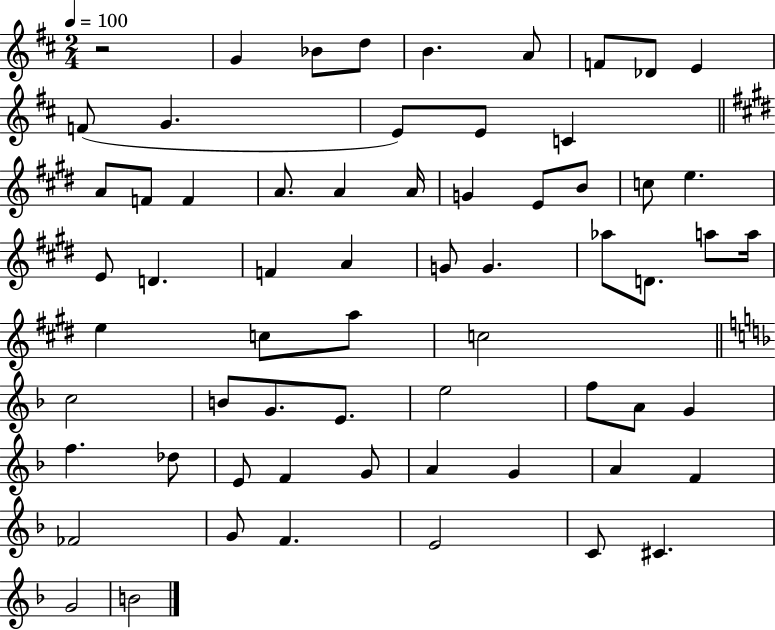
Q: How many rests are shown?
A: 1